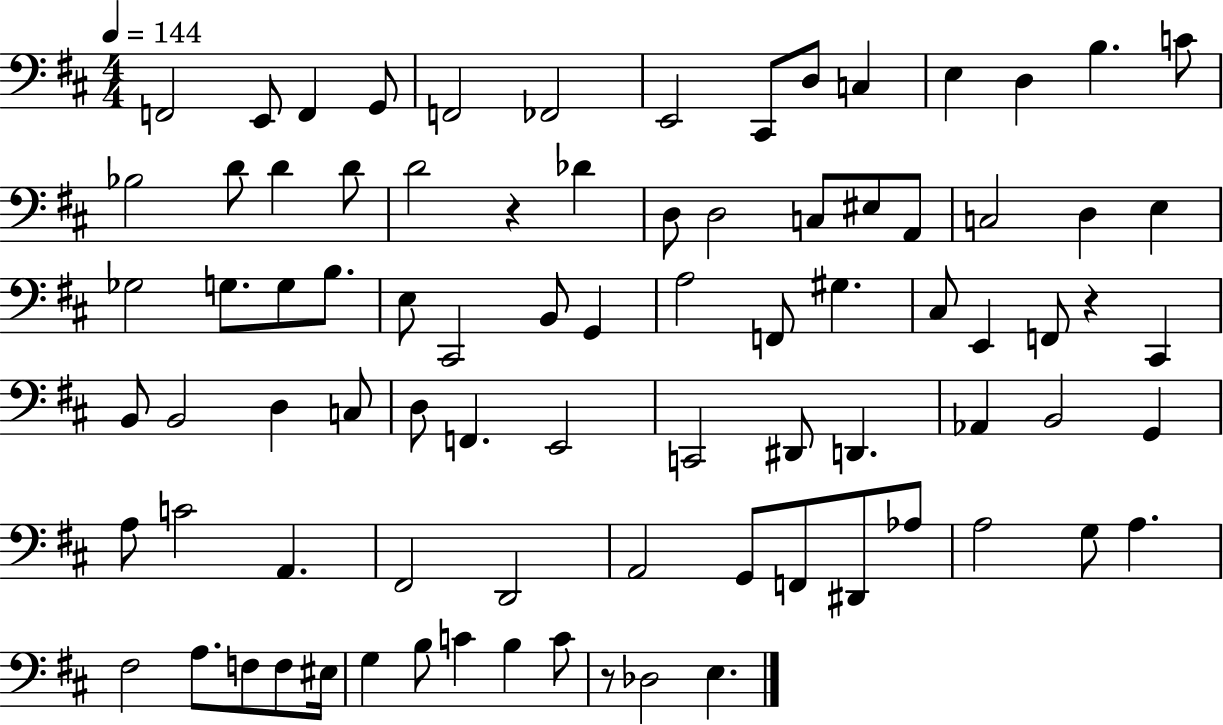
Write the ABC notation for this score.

X:1
T:
M:4/4
L:1/8
Q:1/4=144
K:D clef=bass
=F,,4 E,, =F,,2 G,, | =F,,4 _F,,4 | E,,4 C,, D, =C,2 | E,2 D,2 B,3 =C |
_B,4 D D2 D | D4 z2 _D2 | D, D,4 =C, ^E, A,, | =C,4 D,2 E,2 |
_G,4 =G,3/2 =G, B,3/2 | E, C,,4 B,, G,,2 | A,4 =F,, ^G,3 | C, E,,2 =F,, z2 C,,2 |
B,, B,,4 D,2 =C, | D, =F,,3 E,,4 | =C,,4 ^D,, =D,,3 | _A,,2 B,,4 G,,2 |
A, =C4 A,,3 | F,,4 D,,4 | A,,4 G,, =F,, ^D,, _A, | A,4 G, A,3 |
F,4 A,3/2 =F, =F, ^E,/2 | G,2 B, =C2 B,2 =C | z _D,4 E,3 |]